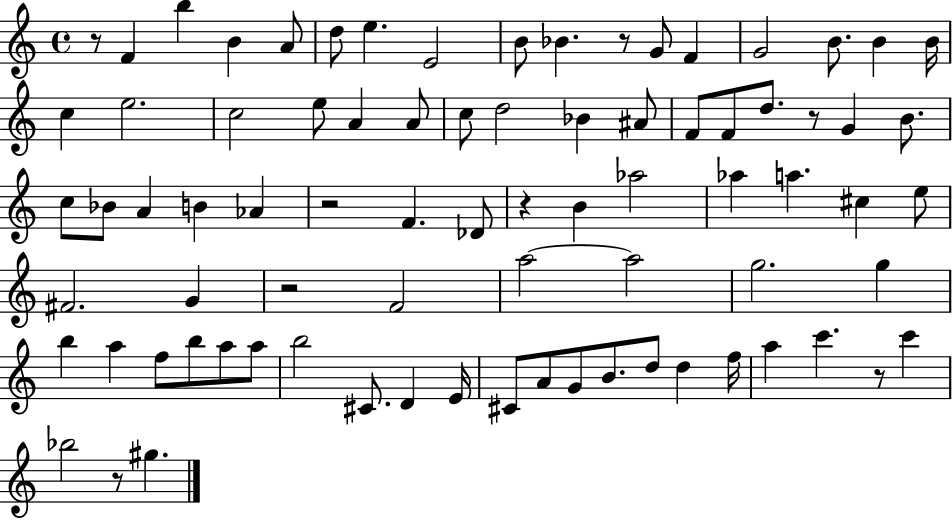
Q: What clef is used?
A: treble